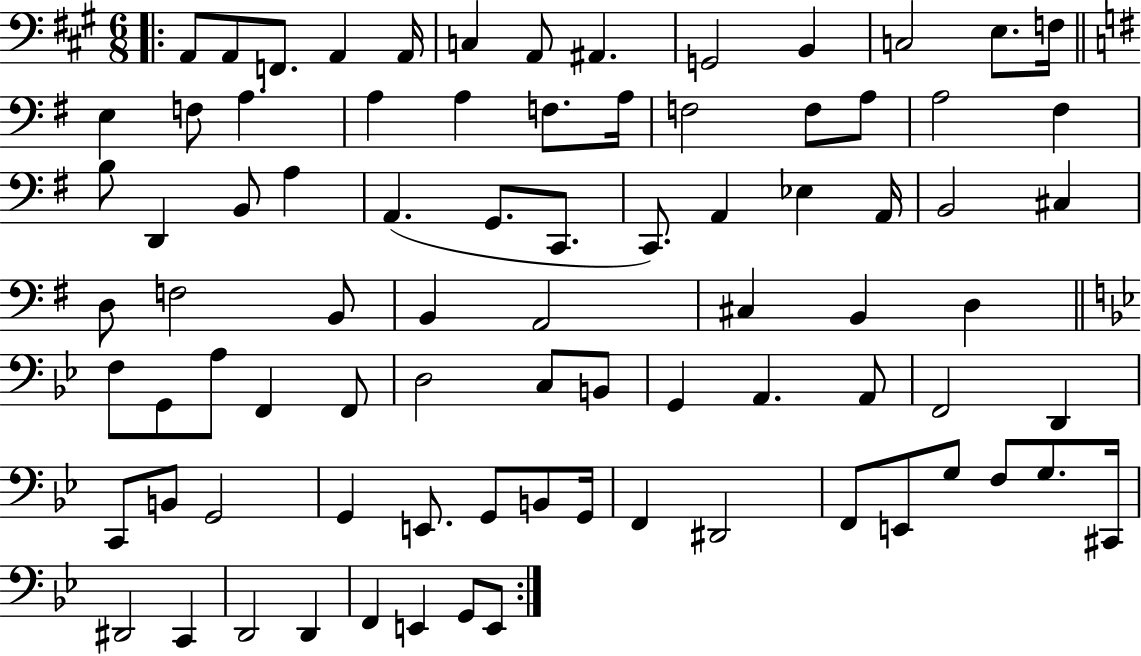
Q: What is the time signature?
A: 6/8